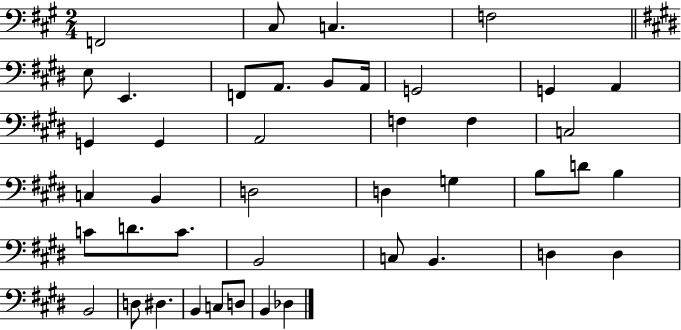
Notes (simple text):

F2/h C#3/e C3/q. F3/h E3/e E2/q. F2/e A2/e. B2/e A2/s G2/h G2/q A2/q G2/q G2/q A2/h F3/q F3/q C3/h C3/q B2/q D3/h D3/q G3/q B3/e D4/e B3/q C4/e D4/e. C4/e. B2/h C3/e B2/q. D3/q D3/q B2/h D3/e D#3/q. B2/q C3/e D3/e B2/q Db3/q